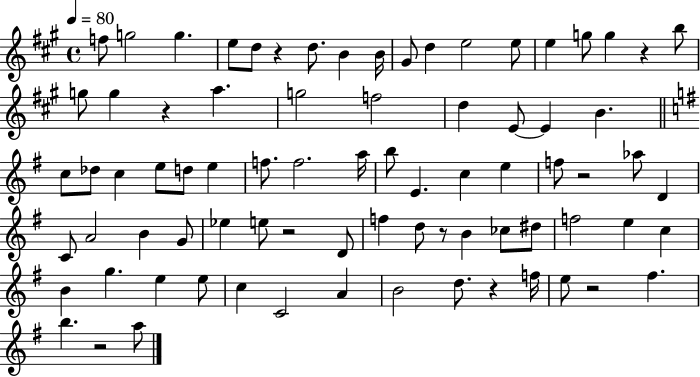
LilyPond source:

{
  \clef treble
  \time 4/4
  \defaultTimeSignature
  \key a \major
  \tempo 4 = 80
  f''8 g''2 g''4. | e''8 d''8 r4 d''8. b'4 b'16 | gis'8 d''4 e''2 e''8 | e''4 g''8 g''4 r4 b''8 | \break g''8 g''4 r4 a''4. | g''2 f''2 | d''4 e'8~ e'4 b'4. | \bar "||" \break \key g \major c''8 des''8 c''4 e''8 d''8 e''4 | f''8. f''2. a''16 | b''8 e'4. c''4 e''4 | f''8 r2 aes''8 d'4 | \break c'8 a'2 b'4 g'8 | ees''4 e''8 r2 d'8 | f''4 d''8 r8 b'4 ces''8 dis''8 | f''2 e''4 c''4 | \break b'4 g''4. e''4 e''8 | c''4 c'2 a'4 | b'2 d''8. r4 f''16 | e''8 r2 fis''4. | \break b''4. r2 a''8 | \bar "|."
}